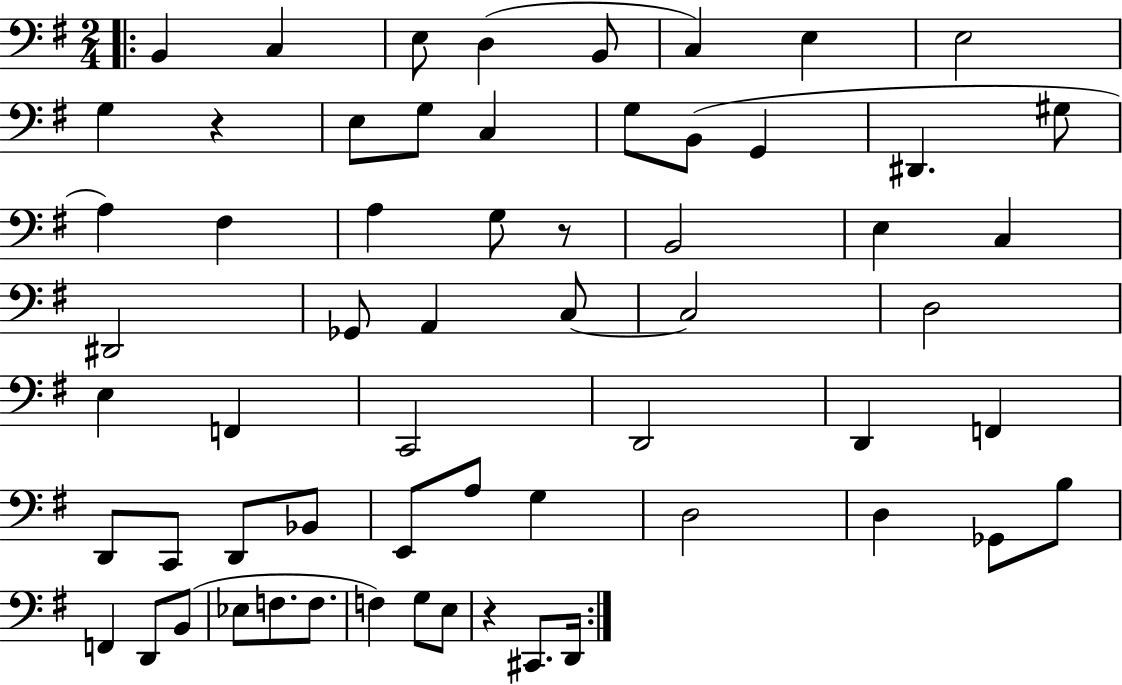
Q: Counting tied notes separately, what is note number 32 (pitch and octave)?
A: F2